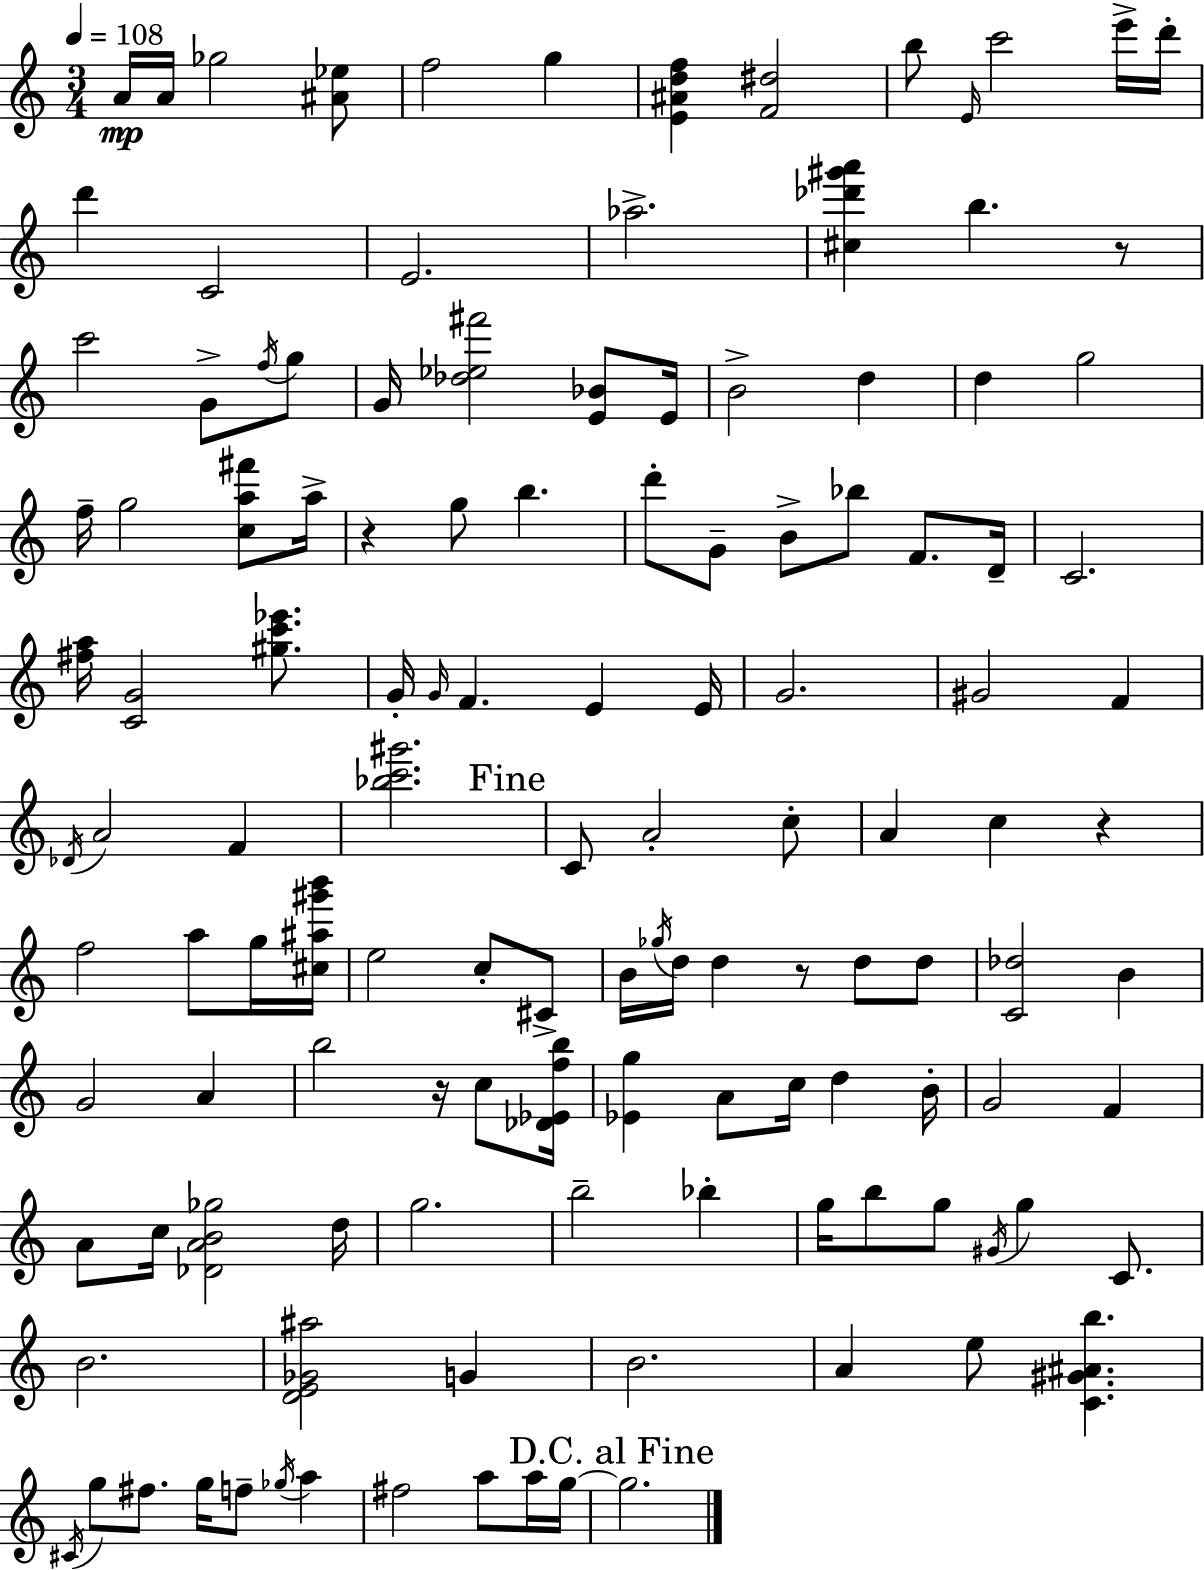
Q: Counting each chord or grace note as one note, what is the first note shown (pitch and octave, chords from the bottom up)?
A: A4